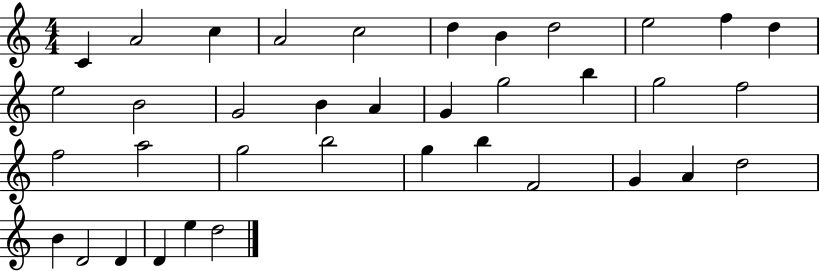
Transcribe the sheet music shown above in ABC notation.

X:1
T:
M:4/4
L:1/8
K:C
C2 A4 c2 | A4 c4 | d2 B2 d4 | e4 f2 d2 |
e4 B4 | G4 B2 A2 | G2 g4 b2 | g4 f4 |
f4 a4 | g4 b4 | g2 b2 F4 | G2 A2 d4 |
B2 D4 D2 | D2 e2 d4 |]